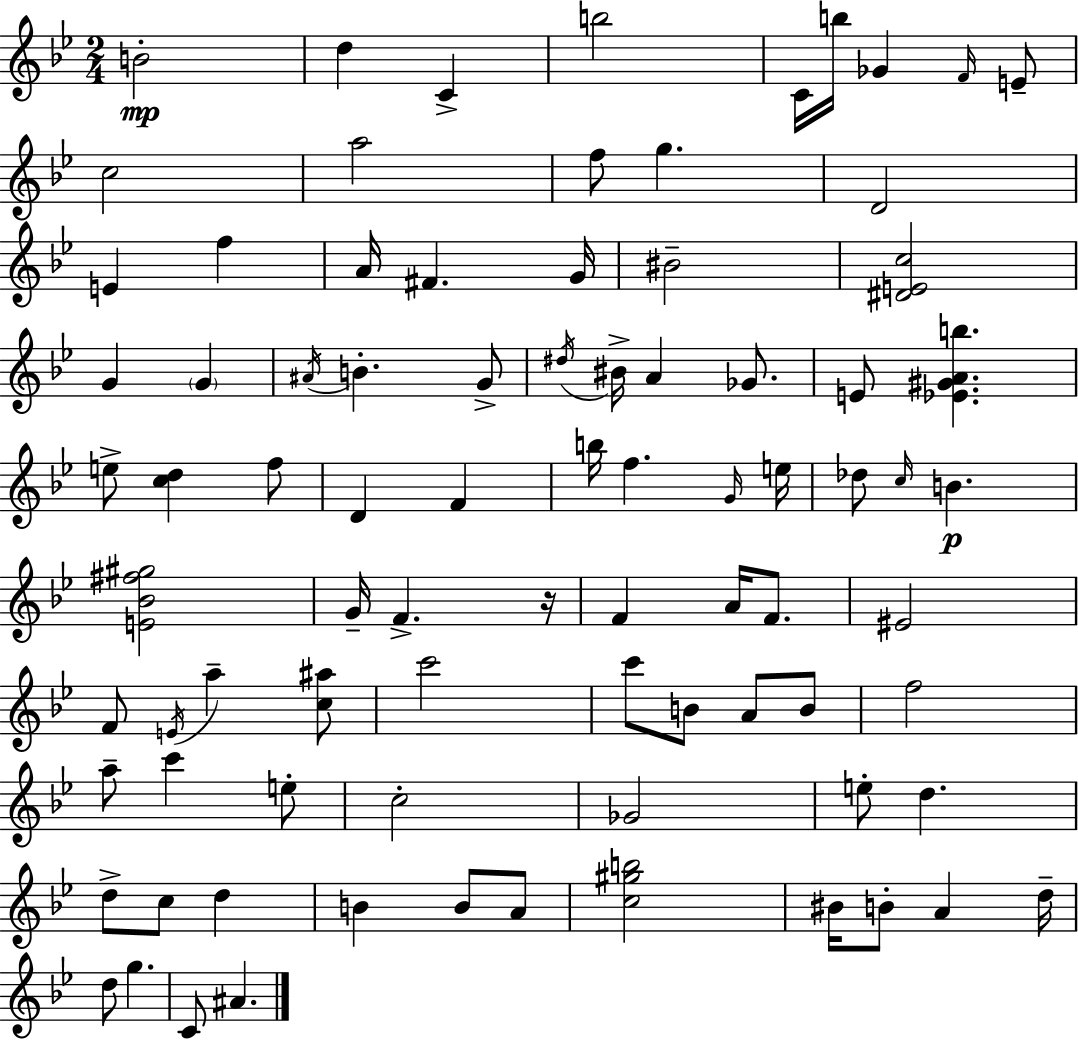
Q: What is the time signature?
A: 2/4